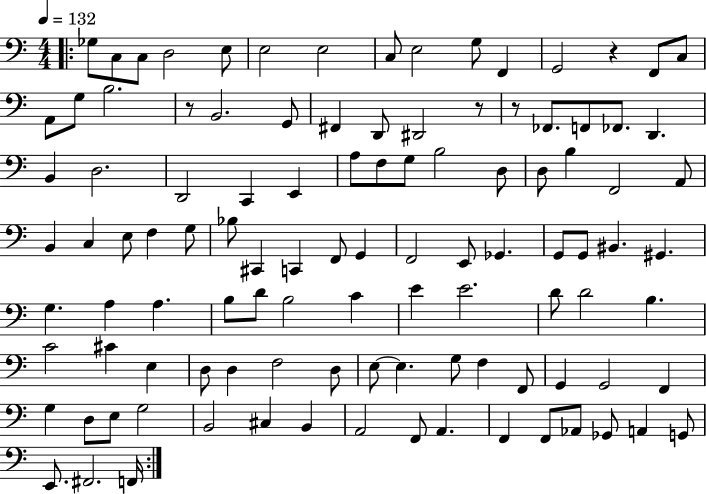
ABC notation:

X:1
T:
M:4/4
L:1/8
Q:1/4=132
K:C clef=bass
|: _G, C, C, D,4 E, | E,4 E,4 | C, E,4 G, F,,2 | G,,4 z2 F,, C, |
A,, G, B,6 | z B,,6 G,, | ^F,,2 D,, ^D,,4 z | z _F,,3/2 =F,, _F,,3/2 D,,3 |
B,,2 D,6 | D,,4 C,,2 E,,2 | A, F, G, B,4 D, | D, B,2 F,,4 A,, |
B,,2 C,2 E, F,2 G, | _B, ^C,,2 =C,,2 F,, G,,2 | F,,4 E,, _G,,3 | G,, G,, ^B,,3 ^G,,3 |
G,3 A,2 A,3 | B, D B,4 C2 | E2 E6 | D D4 B,3 |
C4 ^C2 E,2 | D, D,2 F,4 D, | E,- E,3 G, F,2 F,, | G,,2 G,,4 F,,2 |
G,2 D, E, G,4 | B,,4 ^C,2 B,,2 | A,,4 F,, A,,3 | F,,2 F,, _A,, _G,, =A,,2 =G,, |
E,,3/2 ^F,,6 =F,,/2 :|